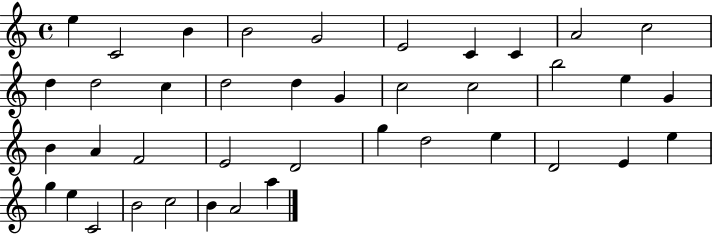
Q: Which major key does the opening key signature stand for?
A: C major